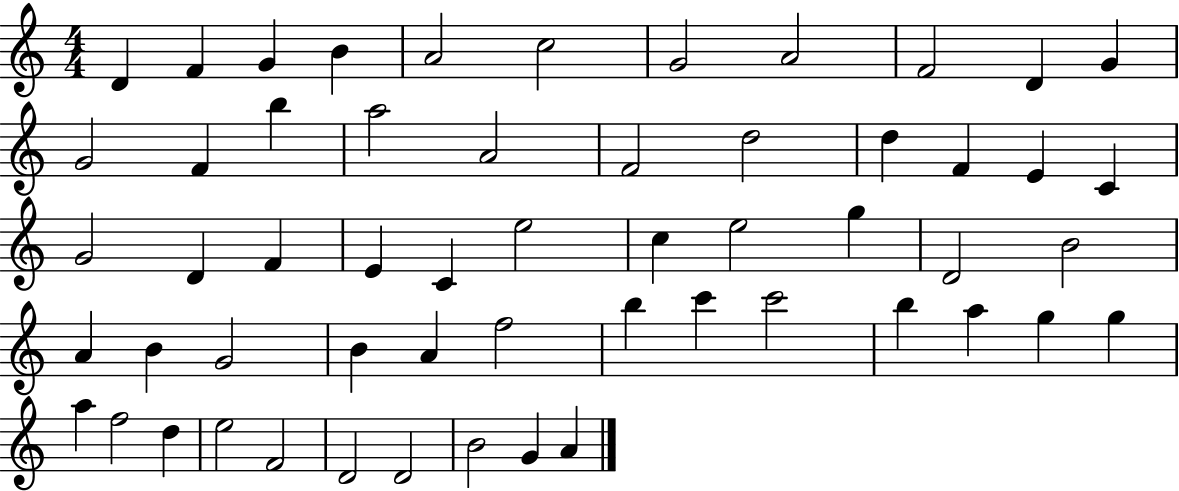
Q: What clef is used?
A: treble